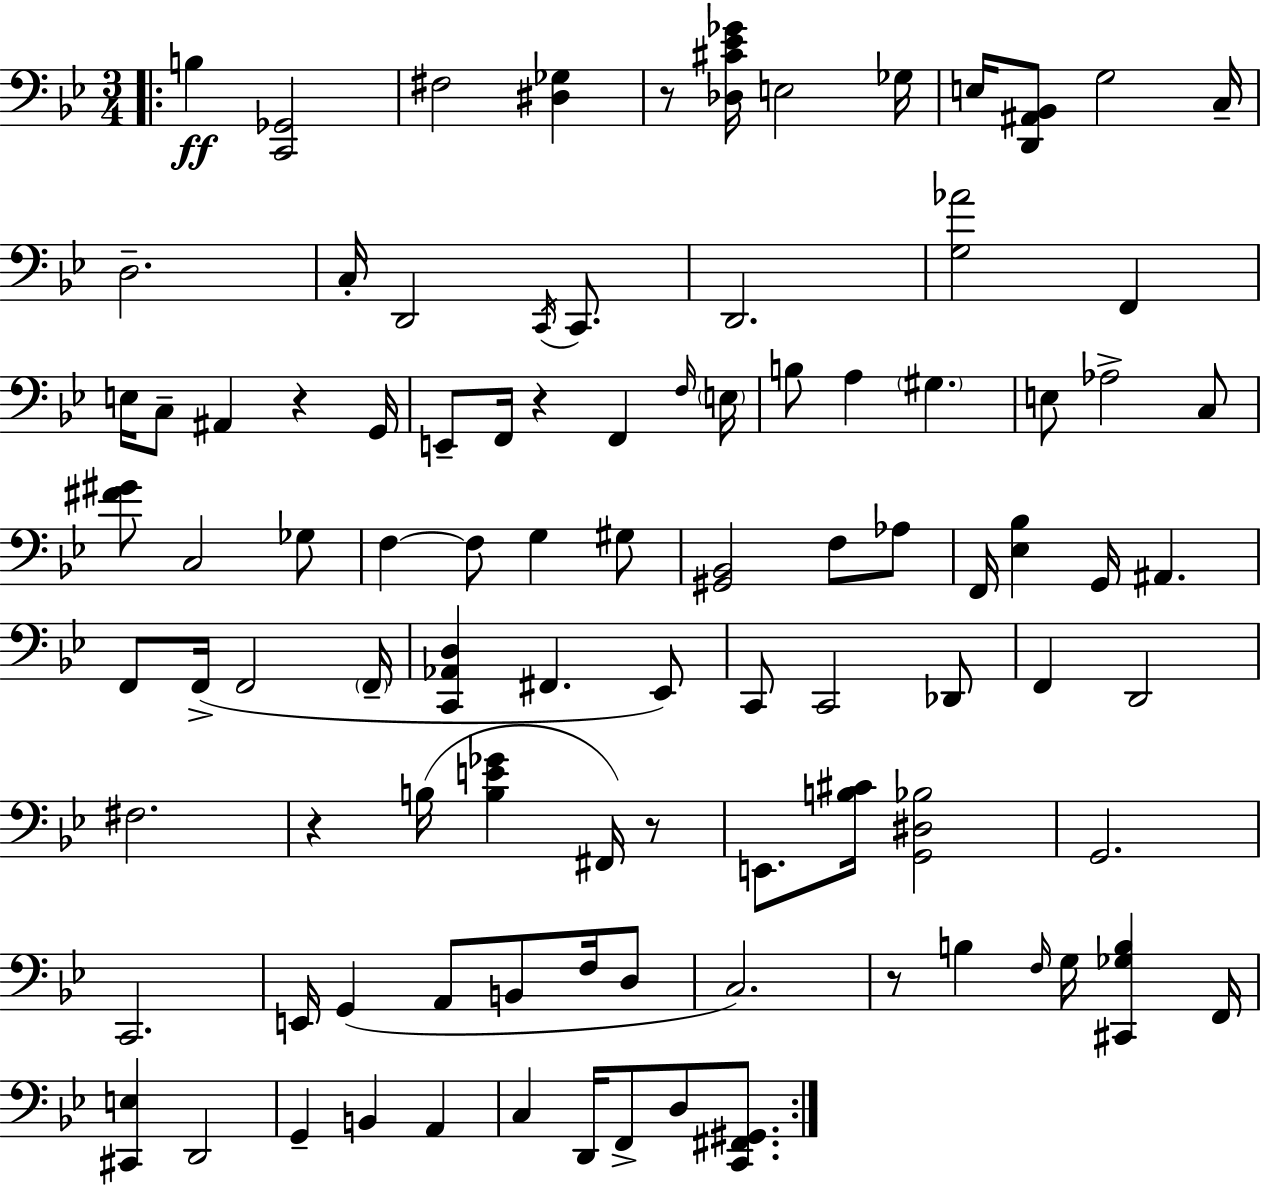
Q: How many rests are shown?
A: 6